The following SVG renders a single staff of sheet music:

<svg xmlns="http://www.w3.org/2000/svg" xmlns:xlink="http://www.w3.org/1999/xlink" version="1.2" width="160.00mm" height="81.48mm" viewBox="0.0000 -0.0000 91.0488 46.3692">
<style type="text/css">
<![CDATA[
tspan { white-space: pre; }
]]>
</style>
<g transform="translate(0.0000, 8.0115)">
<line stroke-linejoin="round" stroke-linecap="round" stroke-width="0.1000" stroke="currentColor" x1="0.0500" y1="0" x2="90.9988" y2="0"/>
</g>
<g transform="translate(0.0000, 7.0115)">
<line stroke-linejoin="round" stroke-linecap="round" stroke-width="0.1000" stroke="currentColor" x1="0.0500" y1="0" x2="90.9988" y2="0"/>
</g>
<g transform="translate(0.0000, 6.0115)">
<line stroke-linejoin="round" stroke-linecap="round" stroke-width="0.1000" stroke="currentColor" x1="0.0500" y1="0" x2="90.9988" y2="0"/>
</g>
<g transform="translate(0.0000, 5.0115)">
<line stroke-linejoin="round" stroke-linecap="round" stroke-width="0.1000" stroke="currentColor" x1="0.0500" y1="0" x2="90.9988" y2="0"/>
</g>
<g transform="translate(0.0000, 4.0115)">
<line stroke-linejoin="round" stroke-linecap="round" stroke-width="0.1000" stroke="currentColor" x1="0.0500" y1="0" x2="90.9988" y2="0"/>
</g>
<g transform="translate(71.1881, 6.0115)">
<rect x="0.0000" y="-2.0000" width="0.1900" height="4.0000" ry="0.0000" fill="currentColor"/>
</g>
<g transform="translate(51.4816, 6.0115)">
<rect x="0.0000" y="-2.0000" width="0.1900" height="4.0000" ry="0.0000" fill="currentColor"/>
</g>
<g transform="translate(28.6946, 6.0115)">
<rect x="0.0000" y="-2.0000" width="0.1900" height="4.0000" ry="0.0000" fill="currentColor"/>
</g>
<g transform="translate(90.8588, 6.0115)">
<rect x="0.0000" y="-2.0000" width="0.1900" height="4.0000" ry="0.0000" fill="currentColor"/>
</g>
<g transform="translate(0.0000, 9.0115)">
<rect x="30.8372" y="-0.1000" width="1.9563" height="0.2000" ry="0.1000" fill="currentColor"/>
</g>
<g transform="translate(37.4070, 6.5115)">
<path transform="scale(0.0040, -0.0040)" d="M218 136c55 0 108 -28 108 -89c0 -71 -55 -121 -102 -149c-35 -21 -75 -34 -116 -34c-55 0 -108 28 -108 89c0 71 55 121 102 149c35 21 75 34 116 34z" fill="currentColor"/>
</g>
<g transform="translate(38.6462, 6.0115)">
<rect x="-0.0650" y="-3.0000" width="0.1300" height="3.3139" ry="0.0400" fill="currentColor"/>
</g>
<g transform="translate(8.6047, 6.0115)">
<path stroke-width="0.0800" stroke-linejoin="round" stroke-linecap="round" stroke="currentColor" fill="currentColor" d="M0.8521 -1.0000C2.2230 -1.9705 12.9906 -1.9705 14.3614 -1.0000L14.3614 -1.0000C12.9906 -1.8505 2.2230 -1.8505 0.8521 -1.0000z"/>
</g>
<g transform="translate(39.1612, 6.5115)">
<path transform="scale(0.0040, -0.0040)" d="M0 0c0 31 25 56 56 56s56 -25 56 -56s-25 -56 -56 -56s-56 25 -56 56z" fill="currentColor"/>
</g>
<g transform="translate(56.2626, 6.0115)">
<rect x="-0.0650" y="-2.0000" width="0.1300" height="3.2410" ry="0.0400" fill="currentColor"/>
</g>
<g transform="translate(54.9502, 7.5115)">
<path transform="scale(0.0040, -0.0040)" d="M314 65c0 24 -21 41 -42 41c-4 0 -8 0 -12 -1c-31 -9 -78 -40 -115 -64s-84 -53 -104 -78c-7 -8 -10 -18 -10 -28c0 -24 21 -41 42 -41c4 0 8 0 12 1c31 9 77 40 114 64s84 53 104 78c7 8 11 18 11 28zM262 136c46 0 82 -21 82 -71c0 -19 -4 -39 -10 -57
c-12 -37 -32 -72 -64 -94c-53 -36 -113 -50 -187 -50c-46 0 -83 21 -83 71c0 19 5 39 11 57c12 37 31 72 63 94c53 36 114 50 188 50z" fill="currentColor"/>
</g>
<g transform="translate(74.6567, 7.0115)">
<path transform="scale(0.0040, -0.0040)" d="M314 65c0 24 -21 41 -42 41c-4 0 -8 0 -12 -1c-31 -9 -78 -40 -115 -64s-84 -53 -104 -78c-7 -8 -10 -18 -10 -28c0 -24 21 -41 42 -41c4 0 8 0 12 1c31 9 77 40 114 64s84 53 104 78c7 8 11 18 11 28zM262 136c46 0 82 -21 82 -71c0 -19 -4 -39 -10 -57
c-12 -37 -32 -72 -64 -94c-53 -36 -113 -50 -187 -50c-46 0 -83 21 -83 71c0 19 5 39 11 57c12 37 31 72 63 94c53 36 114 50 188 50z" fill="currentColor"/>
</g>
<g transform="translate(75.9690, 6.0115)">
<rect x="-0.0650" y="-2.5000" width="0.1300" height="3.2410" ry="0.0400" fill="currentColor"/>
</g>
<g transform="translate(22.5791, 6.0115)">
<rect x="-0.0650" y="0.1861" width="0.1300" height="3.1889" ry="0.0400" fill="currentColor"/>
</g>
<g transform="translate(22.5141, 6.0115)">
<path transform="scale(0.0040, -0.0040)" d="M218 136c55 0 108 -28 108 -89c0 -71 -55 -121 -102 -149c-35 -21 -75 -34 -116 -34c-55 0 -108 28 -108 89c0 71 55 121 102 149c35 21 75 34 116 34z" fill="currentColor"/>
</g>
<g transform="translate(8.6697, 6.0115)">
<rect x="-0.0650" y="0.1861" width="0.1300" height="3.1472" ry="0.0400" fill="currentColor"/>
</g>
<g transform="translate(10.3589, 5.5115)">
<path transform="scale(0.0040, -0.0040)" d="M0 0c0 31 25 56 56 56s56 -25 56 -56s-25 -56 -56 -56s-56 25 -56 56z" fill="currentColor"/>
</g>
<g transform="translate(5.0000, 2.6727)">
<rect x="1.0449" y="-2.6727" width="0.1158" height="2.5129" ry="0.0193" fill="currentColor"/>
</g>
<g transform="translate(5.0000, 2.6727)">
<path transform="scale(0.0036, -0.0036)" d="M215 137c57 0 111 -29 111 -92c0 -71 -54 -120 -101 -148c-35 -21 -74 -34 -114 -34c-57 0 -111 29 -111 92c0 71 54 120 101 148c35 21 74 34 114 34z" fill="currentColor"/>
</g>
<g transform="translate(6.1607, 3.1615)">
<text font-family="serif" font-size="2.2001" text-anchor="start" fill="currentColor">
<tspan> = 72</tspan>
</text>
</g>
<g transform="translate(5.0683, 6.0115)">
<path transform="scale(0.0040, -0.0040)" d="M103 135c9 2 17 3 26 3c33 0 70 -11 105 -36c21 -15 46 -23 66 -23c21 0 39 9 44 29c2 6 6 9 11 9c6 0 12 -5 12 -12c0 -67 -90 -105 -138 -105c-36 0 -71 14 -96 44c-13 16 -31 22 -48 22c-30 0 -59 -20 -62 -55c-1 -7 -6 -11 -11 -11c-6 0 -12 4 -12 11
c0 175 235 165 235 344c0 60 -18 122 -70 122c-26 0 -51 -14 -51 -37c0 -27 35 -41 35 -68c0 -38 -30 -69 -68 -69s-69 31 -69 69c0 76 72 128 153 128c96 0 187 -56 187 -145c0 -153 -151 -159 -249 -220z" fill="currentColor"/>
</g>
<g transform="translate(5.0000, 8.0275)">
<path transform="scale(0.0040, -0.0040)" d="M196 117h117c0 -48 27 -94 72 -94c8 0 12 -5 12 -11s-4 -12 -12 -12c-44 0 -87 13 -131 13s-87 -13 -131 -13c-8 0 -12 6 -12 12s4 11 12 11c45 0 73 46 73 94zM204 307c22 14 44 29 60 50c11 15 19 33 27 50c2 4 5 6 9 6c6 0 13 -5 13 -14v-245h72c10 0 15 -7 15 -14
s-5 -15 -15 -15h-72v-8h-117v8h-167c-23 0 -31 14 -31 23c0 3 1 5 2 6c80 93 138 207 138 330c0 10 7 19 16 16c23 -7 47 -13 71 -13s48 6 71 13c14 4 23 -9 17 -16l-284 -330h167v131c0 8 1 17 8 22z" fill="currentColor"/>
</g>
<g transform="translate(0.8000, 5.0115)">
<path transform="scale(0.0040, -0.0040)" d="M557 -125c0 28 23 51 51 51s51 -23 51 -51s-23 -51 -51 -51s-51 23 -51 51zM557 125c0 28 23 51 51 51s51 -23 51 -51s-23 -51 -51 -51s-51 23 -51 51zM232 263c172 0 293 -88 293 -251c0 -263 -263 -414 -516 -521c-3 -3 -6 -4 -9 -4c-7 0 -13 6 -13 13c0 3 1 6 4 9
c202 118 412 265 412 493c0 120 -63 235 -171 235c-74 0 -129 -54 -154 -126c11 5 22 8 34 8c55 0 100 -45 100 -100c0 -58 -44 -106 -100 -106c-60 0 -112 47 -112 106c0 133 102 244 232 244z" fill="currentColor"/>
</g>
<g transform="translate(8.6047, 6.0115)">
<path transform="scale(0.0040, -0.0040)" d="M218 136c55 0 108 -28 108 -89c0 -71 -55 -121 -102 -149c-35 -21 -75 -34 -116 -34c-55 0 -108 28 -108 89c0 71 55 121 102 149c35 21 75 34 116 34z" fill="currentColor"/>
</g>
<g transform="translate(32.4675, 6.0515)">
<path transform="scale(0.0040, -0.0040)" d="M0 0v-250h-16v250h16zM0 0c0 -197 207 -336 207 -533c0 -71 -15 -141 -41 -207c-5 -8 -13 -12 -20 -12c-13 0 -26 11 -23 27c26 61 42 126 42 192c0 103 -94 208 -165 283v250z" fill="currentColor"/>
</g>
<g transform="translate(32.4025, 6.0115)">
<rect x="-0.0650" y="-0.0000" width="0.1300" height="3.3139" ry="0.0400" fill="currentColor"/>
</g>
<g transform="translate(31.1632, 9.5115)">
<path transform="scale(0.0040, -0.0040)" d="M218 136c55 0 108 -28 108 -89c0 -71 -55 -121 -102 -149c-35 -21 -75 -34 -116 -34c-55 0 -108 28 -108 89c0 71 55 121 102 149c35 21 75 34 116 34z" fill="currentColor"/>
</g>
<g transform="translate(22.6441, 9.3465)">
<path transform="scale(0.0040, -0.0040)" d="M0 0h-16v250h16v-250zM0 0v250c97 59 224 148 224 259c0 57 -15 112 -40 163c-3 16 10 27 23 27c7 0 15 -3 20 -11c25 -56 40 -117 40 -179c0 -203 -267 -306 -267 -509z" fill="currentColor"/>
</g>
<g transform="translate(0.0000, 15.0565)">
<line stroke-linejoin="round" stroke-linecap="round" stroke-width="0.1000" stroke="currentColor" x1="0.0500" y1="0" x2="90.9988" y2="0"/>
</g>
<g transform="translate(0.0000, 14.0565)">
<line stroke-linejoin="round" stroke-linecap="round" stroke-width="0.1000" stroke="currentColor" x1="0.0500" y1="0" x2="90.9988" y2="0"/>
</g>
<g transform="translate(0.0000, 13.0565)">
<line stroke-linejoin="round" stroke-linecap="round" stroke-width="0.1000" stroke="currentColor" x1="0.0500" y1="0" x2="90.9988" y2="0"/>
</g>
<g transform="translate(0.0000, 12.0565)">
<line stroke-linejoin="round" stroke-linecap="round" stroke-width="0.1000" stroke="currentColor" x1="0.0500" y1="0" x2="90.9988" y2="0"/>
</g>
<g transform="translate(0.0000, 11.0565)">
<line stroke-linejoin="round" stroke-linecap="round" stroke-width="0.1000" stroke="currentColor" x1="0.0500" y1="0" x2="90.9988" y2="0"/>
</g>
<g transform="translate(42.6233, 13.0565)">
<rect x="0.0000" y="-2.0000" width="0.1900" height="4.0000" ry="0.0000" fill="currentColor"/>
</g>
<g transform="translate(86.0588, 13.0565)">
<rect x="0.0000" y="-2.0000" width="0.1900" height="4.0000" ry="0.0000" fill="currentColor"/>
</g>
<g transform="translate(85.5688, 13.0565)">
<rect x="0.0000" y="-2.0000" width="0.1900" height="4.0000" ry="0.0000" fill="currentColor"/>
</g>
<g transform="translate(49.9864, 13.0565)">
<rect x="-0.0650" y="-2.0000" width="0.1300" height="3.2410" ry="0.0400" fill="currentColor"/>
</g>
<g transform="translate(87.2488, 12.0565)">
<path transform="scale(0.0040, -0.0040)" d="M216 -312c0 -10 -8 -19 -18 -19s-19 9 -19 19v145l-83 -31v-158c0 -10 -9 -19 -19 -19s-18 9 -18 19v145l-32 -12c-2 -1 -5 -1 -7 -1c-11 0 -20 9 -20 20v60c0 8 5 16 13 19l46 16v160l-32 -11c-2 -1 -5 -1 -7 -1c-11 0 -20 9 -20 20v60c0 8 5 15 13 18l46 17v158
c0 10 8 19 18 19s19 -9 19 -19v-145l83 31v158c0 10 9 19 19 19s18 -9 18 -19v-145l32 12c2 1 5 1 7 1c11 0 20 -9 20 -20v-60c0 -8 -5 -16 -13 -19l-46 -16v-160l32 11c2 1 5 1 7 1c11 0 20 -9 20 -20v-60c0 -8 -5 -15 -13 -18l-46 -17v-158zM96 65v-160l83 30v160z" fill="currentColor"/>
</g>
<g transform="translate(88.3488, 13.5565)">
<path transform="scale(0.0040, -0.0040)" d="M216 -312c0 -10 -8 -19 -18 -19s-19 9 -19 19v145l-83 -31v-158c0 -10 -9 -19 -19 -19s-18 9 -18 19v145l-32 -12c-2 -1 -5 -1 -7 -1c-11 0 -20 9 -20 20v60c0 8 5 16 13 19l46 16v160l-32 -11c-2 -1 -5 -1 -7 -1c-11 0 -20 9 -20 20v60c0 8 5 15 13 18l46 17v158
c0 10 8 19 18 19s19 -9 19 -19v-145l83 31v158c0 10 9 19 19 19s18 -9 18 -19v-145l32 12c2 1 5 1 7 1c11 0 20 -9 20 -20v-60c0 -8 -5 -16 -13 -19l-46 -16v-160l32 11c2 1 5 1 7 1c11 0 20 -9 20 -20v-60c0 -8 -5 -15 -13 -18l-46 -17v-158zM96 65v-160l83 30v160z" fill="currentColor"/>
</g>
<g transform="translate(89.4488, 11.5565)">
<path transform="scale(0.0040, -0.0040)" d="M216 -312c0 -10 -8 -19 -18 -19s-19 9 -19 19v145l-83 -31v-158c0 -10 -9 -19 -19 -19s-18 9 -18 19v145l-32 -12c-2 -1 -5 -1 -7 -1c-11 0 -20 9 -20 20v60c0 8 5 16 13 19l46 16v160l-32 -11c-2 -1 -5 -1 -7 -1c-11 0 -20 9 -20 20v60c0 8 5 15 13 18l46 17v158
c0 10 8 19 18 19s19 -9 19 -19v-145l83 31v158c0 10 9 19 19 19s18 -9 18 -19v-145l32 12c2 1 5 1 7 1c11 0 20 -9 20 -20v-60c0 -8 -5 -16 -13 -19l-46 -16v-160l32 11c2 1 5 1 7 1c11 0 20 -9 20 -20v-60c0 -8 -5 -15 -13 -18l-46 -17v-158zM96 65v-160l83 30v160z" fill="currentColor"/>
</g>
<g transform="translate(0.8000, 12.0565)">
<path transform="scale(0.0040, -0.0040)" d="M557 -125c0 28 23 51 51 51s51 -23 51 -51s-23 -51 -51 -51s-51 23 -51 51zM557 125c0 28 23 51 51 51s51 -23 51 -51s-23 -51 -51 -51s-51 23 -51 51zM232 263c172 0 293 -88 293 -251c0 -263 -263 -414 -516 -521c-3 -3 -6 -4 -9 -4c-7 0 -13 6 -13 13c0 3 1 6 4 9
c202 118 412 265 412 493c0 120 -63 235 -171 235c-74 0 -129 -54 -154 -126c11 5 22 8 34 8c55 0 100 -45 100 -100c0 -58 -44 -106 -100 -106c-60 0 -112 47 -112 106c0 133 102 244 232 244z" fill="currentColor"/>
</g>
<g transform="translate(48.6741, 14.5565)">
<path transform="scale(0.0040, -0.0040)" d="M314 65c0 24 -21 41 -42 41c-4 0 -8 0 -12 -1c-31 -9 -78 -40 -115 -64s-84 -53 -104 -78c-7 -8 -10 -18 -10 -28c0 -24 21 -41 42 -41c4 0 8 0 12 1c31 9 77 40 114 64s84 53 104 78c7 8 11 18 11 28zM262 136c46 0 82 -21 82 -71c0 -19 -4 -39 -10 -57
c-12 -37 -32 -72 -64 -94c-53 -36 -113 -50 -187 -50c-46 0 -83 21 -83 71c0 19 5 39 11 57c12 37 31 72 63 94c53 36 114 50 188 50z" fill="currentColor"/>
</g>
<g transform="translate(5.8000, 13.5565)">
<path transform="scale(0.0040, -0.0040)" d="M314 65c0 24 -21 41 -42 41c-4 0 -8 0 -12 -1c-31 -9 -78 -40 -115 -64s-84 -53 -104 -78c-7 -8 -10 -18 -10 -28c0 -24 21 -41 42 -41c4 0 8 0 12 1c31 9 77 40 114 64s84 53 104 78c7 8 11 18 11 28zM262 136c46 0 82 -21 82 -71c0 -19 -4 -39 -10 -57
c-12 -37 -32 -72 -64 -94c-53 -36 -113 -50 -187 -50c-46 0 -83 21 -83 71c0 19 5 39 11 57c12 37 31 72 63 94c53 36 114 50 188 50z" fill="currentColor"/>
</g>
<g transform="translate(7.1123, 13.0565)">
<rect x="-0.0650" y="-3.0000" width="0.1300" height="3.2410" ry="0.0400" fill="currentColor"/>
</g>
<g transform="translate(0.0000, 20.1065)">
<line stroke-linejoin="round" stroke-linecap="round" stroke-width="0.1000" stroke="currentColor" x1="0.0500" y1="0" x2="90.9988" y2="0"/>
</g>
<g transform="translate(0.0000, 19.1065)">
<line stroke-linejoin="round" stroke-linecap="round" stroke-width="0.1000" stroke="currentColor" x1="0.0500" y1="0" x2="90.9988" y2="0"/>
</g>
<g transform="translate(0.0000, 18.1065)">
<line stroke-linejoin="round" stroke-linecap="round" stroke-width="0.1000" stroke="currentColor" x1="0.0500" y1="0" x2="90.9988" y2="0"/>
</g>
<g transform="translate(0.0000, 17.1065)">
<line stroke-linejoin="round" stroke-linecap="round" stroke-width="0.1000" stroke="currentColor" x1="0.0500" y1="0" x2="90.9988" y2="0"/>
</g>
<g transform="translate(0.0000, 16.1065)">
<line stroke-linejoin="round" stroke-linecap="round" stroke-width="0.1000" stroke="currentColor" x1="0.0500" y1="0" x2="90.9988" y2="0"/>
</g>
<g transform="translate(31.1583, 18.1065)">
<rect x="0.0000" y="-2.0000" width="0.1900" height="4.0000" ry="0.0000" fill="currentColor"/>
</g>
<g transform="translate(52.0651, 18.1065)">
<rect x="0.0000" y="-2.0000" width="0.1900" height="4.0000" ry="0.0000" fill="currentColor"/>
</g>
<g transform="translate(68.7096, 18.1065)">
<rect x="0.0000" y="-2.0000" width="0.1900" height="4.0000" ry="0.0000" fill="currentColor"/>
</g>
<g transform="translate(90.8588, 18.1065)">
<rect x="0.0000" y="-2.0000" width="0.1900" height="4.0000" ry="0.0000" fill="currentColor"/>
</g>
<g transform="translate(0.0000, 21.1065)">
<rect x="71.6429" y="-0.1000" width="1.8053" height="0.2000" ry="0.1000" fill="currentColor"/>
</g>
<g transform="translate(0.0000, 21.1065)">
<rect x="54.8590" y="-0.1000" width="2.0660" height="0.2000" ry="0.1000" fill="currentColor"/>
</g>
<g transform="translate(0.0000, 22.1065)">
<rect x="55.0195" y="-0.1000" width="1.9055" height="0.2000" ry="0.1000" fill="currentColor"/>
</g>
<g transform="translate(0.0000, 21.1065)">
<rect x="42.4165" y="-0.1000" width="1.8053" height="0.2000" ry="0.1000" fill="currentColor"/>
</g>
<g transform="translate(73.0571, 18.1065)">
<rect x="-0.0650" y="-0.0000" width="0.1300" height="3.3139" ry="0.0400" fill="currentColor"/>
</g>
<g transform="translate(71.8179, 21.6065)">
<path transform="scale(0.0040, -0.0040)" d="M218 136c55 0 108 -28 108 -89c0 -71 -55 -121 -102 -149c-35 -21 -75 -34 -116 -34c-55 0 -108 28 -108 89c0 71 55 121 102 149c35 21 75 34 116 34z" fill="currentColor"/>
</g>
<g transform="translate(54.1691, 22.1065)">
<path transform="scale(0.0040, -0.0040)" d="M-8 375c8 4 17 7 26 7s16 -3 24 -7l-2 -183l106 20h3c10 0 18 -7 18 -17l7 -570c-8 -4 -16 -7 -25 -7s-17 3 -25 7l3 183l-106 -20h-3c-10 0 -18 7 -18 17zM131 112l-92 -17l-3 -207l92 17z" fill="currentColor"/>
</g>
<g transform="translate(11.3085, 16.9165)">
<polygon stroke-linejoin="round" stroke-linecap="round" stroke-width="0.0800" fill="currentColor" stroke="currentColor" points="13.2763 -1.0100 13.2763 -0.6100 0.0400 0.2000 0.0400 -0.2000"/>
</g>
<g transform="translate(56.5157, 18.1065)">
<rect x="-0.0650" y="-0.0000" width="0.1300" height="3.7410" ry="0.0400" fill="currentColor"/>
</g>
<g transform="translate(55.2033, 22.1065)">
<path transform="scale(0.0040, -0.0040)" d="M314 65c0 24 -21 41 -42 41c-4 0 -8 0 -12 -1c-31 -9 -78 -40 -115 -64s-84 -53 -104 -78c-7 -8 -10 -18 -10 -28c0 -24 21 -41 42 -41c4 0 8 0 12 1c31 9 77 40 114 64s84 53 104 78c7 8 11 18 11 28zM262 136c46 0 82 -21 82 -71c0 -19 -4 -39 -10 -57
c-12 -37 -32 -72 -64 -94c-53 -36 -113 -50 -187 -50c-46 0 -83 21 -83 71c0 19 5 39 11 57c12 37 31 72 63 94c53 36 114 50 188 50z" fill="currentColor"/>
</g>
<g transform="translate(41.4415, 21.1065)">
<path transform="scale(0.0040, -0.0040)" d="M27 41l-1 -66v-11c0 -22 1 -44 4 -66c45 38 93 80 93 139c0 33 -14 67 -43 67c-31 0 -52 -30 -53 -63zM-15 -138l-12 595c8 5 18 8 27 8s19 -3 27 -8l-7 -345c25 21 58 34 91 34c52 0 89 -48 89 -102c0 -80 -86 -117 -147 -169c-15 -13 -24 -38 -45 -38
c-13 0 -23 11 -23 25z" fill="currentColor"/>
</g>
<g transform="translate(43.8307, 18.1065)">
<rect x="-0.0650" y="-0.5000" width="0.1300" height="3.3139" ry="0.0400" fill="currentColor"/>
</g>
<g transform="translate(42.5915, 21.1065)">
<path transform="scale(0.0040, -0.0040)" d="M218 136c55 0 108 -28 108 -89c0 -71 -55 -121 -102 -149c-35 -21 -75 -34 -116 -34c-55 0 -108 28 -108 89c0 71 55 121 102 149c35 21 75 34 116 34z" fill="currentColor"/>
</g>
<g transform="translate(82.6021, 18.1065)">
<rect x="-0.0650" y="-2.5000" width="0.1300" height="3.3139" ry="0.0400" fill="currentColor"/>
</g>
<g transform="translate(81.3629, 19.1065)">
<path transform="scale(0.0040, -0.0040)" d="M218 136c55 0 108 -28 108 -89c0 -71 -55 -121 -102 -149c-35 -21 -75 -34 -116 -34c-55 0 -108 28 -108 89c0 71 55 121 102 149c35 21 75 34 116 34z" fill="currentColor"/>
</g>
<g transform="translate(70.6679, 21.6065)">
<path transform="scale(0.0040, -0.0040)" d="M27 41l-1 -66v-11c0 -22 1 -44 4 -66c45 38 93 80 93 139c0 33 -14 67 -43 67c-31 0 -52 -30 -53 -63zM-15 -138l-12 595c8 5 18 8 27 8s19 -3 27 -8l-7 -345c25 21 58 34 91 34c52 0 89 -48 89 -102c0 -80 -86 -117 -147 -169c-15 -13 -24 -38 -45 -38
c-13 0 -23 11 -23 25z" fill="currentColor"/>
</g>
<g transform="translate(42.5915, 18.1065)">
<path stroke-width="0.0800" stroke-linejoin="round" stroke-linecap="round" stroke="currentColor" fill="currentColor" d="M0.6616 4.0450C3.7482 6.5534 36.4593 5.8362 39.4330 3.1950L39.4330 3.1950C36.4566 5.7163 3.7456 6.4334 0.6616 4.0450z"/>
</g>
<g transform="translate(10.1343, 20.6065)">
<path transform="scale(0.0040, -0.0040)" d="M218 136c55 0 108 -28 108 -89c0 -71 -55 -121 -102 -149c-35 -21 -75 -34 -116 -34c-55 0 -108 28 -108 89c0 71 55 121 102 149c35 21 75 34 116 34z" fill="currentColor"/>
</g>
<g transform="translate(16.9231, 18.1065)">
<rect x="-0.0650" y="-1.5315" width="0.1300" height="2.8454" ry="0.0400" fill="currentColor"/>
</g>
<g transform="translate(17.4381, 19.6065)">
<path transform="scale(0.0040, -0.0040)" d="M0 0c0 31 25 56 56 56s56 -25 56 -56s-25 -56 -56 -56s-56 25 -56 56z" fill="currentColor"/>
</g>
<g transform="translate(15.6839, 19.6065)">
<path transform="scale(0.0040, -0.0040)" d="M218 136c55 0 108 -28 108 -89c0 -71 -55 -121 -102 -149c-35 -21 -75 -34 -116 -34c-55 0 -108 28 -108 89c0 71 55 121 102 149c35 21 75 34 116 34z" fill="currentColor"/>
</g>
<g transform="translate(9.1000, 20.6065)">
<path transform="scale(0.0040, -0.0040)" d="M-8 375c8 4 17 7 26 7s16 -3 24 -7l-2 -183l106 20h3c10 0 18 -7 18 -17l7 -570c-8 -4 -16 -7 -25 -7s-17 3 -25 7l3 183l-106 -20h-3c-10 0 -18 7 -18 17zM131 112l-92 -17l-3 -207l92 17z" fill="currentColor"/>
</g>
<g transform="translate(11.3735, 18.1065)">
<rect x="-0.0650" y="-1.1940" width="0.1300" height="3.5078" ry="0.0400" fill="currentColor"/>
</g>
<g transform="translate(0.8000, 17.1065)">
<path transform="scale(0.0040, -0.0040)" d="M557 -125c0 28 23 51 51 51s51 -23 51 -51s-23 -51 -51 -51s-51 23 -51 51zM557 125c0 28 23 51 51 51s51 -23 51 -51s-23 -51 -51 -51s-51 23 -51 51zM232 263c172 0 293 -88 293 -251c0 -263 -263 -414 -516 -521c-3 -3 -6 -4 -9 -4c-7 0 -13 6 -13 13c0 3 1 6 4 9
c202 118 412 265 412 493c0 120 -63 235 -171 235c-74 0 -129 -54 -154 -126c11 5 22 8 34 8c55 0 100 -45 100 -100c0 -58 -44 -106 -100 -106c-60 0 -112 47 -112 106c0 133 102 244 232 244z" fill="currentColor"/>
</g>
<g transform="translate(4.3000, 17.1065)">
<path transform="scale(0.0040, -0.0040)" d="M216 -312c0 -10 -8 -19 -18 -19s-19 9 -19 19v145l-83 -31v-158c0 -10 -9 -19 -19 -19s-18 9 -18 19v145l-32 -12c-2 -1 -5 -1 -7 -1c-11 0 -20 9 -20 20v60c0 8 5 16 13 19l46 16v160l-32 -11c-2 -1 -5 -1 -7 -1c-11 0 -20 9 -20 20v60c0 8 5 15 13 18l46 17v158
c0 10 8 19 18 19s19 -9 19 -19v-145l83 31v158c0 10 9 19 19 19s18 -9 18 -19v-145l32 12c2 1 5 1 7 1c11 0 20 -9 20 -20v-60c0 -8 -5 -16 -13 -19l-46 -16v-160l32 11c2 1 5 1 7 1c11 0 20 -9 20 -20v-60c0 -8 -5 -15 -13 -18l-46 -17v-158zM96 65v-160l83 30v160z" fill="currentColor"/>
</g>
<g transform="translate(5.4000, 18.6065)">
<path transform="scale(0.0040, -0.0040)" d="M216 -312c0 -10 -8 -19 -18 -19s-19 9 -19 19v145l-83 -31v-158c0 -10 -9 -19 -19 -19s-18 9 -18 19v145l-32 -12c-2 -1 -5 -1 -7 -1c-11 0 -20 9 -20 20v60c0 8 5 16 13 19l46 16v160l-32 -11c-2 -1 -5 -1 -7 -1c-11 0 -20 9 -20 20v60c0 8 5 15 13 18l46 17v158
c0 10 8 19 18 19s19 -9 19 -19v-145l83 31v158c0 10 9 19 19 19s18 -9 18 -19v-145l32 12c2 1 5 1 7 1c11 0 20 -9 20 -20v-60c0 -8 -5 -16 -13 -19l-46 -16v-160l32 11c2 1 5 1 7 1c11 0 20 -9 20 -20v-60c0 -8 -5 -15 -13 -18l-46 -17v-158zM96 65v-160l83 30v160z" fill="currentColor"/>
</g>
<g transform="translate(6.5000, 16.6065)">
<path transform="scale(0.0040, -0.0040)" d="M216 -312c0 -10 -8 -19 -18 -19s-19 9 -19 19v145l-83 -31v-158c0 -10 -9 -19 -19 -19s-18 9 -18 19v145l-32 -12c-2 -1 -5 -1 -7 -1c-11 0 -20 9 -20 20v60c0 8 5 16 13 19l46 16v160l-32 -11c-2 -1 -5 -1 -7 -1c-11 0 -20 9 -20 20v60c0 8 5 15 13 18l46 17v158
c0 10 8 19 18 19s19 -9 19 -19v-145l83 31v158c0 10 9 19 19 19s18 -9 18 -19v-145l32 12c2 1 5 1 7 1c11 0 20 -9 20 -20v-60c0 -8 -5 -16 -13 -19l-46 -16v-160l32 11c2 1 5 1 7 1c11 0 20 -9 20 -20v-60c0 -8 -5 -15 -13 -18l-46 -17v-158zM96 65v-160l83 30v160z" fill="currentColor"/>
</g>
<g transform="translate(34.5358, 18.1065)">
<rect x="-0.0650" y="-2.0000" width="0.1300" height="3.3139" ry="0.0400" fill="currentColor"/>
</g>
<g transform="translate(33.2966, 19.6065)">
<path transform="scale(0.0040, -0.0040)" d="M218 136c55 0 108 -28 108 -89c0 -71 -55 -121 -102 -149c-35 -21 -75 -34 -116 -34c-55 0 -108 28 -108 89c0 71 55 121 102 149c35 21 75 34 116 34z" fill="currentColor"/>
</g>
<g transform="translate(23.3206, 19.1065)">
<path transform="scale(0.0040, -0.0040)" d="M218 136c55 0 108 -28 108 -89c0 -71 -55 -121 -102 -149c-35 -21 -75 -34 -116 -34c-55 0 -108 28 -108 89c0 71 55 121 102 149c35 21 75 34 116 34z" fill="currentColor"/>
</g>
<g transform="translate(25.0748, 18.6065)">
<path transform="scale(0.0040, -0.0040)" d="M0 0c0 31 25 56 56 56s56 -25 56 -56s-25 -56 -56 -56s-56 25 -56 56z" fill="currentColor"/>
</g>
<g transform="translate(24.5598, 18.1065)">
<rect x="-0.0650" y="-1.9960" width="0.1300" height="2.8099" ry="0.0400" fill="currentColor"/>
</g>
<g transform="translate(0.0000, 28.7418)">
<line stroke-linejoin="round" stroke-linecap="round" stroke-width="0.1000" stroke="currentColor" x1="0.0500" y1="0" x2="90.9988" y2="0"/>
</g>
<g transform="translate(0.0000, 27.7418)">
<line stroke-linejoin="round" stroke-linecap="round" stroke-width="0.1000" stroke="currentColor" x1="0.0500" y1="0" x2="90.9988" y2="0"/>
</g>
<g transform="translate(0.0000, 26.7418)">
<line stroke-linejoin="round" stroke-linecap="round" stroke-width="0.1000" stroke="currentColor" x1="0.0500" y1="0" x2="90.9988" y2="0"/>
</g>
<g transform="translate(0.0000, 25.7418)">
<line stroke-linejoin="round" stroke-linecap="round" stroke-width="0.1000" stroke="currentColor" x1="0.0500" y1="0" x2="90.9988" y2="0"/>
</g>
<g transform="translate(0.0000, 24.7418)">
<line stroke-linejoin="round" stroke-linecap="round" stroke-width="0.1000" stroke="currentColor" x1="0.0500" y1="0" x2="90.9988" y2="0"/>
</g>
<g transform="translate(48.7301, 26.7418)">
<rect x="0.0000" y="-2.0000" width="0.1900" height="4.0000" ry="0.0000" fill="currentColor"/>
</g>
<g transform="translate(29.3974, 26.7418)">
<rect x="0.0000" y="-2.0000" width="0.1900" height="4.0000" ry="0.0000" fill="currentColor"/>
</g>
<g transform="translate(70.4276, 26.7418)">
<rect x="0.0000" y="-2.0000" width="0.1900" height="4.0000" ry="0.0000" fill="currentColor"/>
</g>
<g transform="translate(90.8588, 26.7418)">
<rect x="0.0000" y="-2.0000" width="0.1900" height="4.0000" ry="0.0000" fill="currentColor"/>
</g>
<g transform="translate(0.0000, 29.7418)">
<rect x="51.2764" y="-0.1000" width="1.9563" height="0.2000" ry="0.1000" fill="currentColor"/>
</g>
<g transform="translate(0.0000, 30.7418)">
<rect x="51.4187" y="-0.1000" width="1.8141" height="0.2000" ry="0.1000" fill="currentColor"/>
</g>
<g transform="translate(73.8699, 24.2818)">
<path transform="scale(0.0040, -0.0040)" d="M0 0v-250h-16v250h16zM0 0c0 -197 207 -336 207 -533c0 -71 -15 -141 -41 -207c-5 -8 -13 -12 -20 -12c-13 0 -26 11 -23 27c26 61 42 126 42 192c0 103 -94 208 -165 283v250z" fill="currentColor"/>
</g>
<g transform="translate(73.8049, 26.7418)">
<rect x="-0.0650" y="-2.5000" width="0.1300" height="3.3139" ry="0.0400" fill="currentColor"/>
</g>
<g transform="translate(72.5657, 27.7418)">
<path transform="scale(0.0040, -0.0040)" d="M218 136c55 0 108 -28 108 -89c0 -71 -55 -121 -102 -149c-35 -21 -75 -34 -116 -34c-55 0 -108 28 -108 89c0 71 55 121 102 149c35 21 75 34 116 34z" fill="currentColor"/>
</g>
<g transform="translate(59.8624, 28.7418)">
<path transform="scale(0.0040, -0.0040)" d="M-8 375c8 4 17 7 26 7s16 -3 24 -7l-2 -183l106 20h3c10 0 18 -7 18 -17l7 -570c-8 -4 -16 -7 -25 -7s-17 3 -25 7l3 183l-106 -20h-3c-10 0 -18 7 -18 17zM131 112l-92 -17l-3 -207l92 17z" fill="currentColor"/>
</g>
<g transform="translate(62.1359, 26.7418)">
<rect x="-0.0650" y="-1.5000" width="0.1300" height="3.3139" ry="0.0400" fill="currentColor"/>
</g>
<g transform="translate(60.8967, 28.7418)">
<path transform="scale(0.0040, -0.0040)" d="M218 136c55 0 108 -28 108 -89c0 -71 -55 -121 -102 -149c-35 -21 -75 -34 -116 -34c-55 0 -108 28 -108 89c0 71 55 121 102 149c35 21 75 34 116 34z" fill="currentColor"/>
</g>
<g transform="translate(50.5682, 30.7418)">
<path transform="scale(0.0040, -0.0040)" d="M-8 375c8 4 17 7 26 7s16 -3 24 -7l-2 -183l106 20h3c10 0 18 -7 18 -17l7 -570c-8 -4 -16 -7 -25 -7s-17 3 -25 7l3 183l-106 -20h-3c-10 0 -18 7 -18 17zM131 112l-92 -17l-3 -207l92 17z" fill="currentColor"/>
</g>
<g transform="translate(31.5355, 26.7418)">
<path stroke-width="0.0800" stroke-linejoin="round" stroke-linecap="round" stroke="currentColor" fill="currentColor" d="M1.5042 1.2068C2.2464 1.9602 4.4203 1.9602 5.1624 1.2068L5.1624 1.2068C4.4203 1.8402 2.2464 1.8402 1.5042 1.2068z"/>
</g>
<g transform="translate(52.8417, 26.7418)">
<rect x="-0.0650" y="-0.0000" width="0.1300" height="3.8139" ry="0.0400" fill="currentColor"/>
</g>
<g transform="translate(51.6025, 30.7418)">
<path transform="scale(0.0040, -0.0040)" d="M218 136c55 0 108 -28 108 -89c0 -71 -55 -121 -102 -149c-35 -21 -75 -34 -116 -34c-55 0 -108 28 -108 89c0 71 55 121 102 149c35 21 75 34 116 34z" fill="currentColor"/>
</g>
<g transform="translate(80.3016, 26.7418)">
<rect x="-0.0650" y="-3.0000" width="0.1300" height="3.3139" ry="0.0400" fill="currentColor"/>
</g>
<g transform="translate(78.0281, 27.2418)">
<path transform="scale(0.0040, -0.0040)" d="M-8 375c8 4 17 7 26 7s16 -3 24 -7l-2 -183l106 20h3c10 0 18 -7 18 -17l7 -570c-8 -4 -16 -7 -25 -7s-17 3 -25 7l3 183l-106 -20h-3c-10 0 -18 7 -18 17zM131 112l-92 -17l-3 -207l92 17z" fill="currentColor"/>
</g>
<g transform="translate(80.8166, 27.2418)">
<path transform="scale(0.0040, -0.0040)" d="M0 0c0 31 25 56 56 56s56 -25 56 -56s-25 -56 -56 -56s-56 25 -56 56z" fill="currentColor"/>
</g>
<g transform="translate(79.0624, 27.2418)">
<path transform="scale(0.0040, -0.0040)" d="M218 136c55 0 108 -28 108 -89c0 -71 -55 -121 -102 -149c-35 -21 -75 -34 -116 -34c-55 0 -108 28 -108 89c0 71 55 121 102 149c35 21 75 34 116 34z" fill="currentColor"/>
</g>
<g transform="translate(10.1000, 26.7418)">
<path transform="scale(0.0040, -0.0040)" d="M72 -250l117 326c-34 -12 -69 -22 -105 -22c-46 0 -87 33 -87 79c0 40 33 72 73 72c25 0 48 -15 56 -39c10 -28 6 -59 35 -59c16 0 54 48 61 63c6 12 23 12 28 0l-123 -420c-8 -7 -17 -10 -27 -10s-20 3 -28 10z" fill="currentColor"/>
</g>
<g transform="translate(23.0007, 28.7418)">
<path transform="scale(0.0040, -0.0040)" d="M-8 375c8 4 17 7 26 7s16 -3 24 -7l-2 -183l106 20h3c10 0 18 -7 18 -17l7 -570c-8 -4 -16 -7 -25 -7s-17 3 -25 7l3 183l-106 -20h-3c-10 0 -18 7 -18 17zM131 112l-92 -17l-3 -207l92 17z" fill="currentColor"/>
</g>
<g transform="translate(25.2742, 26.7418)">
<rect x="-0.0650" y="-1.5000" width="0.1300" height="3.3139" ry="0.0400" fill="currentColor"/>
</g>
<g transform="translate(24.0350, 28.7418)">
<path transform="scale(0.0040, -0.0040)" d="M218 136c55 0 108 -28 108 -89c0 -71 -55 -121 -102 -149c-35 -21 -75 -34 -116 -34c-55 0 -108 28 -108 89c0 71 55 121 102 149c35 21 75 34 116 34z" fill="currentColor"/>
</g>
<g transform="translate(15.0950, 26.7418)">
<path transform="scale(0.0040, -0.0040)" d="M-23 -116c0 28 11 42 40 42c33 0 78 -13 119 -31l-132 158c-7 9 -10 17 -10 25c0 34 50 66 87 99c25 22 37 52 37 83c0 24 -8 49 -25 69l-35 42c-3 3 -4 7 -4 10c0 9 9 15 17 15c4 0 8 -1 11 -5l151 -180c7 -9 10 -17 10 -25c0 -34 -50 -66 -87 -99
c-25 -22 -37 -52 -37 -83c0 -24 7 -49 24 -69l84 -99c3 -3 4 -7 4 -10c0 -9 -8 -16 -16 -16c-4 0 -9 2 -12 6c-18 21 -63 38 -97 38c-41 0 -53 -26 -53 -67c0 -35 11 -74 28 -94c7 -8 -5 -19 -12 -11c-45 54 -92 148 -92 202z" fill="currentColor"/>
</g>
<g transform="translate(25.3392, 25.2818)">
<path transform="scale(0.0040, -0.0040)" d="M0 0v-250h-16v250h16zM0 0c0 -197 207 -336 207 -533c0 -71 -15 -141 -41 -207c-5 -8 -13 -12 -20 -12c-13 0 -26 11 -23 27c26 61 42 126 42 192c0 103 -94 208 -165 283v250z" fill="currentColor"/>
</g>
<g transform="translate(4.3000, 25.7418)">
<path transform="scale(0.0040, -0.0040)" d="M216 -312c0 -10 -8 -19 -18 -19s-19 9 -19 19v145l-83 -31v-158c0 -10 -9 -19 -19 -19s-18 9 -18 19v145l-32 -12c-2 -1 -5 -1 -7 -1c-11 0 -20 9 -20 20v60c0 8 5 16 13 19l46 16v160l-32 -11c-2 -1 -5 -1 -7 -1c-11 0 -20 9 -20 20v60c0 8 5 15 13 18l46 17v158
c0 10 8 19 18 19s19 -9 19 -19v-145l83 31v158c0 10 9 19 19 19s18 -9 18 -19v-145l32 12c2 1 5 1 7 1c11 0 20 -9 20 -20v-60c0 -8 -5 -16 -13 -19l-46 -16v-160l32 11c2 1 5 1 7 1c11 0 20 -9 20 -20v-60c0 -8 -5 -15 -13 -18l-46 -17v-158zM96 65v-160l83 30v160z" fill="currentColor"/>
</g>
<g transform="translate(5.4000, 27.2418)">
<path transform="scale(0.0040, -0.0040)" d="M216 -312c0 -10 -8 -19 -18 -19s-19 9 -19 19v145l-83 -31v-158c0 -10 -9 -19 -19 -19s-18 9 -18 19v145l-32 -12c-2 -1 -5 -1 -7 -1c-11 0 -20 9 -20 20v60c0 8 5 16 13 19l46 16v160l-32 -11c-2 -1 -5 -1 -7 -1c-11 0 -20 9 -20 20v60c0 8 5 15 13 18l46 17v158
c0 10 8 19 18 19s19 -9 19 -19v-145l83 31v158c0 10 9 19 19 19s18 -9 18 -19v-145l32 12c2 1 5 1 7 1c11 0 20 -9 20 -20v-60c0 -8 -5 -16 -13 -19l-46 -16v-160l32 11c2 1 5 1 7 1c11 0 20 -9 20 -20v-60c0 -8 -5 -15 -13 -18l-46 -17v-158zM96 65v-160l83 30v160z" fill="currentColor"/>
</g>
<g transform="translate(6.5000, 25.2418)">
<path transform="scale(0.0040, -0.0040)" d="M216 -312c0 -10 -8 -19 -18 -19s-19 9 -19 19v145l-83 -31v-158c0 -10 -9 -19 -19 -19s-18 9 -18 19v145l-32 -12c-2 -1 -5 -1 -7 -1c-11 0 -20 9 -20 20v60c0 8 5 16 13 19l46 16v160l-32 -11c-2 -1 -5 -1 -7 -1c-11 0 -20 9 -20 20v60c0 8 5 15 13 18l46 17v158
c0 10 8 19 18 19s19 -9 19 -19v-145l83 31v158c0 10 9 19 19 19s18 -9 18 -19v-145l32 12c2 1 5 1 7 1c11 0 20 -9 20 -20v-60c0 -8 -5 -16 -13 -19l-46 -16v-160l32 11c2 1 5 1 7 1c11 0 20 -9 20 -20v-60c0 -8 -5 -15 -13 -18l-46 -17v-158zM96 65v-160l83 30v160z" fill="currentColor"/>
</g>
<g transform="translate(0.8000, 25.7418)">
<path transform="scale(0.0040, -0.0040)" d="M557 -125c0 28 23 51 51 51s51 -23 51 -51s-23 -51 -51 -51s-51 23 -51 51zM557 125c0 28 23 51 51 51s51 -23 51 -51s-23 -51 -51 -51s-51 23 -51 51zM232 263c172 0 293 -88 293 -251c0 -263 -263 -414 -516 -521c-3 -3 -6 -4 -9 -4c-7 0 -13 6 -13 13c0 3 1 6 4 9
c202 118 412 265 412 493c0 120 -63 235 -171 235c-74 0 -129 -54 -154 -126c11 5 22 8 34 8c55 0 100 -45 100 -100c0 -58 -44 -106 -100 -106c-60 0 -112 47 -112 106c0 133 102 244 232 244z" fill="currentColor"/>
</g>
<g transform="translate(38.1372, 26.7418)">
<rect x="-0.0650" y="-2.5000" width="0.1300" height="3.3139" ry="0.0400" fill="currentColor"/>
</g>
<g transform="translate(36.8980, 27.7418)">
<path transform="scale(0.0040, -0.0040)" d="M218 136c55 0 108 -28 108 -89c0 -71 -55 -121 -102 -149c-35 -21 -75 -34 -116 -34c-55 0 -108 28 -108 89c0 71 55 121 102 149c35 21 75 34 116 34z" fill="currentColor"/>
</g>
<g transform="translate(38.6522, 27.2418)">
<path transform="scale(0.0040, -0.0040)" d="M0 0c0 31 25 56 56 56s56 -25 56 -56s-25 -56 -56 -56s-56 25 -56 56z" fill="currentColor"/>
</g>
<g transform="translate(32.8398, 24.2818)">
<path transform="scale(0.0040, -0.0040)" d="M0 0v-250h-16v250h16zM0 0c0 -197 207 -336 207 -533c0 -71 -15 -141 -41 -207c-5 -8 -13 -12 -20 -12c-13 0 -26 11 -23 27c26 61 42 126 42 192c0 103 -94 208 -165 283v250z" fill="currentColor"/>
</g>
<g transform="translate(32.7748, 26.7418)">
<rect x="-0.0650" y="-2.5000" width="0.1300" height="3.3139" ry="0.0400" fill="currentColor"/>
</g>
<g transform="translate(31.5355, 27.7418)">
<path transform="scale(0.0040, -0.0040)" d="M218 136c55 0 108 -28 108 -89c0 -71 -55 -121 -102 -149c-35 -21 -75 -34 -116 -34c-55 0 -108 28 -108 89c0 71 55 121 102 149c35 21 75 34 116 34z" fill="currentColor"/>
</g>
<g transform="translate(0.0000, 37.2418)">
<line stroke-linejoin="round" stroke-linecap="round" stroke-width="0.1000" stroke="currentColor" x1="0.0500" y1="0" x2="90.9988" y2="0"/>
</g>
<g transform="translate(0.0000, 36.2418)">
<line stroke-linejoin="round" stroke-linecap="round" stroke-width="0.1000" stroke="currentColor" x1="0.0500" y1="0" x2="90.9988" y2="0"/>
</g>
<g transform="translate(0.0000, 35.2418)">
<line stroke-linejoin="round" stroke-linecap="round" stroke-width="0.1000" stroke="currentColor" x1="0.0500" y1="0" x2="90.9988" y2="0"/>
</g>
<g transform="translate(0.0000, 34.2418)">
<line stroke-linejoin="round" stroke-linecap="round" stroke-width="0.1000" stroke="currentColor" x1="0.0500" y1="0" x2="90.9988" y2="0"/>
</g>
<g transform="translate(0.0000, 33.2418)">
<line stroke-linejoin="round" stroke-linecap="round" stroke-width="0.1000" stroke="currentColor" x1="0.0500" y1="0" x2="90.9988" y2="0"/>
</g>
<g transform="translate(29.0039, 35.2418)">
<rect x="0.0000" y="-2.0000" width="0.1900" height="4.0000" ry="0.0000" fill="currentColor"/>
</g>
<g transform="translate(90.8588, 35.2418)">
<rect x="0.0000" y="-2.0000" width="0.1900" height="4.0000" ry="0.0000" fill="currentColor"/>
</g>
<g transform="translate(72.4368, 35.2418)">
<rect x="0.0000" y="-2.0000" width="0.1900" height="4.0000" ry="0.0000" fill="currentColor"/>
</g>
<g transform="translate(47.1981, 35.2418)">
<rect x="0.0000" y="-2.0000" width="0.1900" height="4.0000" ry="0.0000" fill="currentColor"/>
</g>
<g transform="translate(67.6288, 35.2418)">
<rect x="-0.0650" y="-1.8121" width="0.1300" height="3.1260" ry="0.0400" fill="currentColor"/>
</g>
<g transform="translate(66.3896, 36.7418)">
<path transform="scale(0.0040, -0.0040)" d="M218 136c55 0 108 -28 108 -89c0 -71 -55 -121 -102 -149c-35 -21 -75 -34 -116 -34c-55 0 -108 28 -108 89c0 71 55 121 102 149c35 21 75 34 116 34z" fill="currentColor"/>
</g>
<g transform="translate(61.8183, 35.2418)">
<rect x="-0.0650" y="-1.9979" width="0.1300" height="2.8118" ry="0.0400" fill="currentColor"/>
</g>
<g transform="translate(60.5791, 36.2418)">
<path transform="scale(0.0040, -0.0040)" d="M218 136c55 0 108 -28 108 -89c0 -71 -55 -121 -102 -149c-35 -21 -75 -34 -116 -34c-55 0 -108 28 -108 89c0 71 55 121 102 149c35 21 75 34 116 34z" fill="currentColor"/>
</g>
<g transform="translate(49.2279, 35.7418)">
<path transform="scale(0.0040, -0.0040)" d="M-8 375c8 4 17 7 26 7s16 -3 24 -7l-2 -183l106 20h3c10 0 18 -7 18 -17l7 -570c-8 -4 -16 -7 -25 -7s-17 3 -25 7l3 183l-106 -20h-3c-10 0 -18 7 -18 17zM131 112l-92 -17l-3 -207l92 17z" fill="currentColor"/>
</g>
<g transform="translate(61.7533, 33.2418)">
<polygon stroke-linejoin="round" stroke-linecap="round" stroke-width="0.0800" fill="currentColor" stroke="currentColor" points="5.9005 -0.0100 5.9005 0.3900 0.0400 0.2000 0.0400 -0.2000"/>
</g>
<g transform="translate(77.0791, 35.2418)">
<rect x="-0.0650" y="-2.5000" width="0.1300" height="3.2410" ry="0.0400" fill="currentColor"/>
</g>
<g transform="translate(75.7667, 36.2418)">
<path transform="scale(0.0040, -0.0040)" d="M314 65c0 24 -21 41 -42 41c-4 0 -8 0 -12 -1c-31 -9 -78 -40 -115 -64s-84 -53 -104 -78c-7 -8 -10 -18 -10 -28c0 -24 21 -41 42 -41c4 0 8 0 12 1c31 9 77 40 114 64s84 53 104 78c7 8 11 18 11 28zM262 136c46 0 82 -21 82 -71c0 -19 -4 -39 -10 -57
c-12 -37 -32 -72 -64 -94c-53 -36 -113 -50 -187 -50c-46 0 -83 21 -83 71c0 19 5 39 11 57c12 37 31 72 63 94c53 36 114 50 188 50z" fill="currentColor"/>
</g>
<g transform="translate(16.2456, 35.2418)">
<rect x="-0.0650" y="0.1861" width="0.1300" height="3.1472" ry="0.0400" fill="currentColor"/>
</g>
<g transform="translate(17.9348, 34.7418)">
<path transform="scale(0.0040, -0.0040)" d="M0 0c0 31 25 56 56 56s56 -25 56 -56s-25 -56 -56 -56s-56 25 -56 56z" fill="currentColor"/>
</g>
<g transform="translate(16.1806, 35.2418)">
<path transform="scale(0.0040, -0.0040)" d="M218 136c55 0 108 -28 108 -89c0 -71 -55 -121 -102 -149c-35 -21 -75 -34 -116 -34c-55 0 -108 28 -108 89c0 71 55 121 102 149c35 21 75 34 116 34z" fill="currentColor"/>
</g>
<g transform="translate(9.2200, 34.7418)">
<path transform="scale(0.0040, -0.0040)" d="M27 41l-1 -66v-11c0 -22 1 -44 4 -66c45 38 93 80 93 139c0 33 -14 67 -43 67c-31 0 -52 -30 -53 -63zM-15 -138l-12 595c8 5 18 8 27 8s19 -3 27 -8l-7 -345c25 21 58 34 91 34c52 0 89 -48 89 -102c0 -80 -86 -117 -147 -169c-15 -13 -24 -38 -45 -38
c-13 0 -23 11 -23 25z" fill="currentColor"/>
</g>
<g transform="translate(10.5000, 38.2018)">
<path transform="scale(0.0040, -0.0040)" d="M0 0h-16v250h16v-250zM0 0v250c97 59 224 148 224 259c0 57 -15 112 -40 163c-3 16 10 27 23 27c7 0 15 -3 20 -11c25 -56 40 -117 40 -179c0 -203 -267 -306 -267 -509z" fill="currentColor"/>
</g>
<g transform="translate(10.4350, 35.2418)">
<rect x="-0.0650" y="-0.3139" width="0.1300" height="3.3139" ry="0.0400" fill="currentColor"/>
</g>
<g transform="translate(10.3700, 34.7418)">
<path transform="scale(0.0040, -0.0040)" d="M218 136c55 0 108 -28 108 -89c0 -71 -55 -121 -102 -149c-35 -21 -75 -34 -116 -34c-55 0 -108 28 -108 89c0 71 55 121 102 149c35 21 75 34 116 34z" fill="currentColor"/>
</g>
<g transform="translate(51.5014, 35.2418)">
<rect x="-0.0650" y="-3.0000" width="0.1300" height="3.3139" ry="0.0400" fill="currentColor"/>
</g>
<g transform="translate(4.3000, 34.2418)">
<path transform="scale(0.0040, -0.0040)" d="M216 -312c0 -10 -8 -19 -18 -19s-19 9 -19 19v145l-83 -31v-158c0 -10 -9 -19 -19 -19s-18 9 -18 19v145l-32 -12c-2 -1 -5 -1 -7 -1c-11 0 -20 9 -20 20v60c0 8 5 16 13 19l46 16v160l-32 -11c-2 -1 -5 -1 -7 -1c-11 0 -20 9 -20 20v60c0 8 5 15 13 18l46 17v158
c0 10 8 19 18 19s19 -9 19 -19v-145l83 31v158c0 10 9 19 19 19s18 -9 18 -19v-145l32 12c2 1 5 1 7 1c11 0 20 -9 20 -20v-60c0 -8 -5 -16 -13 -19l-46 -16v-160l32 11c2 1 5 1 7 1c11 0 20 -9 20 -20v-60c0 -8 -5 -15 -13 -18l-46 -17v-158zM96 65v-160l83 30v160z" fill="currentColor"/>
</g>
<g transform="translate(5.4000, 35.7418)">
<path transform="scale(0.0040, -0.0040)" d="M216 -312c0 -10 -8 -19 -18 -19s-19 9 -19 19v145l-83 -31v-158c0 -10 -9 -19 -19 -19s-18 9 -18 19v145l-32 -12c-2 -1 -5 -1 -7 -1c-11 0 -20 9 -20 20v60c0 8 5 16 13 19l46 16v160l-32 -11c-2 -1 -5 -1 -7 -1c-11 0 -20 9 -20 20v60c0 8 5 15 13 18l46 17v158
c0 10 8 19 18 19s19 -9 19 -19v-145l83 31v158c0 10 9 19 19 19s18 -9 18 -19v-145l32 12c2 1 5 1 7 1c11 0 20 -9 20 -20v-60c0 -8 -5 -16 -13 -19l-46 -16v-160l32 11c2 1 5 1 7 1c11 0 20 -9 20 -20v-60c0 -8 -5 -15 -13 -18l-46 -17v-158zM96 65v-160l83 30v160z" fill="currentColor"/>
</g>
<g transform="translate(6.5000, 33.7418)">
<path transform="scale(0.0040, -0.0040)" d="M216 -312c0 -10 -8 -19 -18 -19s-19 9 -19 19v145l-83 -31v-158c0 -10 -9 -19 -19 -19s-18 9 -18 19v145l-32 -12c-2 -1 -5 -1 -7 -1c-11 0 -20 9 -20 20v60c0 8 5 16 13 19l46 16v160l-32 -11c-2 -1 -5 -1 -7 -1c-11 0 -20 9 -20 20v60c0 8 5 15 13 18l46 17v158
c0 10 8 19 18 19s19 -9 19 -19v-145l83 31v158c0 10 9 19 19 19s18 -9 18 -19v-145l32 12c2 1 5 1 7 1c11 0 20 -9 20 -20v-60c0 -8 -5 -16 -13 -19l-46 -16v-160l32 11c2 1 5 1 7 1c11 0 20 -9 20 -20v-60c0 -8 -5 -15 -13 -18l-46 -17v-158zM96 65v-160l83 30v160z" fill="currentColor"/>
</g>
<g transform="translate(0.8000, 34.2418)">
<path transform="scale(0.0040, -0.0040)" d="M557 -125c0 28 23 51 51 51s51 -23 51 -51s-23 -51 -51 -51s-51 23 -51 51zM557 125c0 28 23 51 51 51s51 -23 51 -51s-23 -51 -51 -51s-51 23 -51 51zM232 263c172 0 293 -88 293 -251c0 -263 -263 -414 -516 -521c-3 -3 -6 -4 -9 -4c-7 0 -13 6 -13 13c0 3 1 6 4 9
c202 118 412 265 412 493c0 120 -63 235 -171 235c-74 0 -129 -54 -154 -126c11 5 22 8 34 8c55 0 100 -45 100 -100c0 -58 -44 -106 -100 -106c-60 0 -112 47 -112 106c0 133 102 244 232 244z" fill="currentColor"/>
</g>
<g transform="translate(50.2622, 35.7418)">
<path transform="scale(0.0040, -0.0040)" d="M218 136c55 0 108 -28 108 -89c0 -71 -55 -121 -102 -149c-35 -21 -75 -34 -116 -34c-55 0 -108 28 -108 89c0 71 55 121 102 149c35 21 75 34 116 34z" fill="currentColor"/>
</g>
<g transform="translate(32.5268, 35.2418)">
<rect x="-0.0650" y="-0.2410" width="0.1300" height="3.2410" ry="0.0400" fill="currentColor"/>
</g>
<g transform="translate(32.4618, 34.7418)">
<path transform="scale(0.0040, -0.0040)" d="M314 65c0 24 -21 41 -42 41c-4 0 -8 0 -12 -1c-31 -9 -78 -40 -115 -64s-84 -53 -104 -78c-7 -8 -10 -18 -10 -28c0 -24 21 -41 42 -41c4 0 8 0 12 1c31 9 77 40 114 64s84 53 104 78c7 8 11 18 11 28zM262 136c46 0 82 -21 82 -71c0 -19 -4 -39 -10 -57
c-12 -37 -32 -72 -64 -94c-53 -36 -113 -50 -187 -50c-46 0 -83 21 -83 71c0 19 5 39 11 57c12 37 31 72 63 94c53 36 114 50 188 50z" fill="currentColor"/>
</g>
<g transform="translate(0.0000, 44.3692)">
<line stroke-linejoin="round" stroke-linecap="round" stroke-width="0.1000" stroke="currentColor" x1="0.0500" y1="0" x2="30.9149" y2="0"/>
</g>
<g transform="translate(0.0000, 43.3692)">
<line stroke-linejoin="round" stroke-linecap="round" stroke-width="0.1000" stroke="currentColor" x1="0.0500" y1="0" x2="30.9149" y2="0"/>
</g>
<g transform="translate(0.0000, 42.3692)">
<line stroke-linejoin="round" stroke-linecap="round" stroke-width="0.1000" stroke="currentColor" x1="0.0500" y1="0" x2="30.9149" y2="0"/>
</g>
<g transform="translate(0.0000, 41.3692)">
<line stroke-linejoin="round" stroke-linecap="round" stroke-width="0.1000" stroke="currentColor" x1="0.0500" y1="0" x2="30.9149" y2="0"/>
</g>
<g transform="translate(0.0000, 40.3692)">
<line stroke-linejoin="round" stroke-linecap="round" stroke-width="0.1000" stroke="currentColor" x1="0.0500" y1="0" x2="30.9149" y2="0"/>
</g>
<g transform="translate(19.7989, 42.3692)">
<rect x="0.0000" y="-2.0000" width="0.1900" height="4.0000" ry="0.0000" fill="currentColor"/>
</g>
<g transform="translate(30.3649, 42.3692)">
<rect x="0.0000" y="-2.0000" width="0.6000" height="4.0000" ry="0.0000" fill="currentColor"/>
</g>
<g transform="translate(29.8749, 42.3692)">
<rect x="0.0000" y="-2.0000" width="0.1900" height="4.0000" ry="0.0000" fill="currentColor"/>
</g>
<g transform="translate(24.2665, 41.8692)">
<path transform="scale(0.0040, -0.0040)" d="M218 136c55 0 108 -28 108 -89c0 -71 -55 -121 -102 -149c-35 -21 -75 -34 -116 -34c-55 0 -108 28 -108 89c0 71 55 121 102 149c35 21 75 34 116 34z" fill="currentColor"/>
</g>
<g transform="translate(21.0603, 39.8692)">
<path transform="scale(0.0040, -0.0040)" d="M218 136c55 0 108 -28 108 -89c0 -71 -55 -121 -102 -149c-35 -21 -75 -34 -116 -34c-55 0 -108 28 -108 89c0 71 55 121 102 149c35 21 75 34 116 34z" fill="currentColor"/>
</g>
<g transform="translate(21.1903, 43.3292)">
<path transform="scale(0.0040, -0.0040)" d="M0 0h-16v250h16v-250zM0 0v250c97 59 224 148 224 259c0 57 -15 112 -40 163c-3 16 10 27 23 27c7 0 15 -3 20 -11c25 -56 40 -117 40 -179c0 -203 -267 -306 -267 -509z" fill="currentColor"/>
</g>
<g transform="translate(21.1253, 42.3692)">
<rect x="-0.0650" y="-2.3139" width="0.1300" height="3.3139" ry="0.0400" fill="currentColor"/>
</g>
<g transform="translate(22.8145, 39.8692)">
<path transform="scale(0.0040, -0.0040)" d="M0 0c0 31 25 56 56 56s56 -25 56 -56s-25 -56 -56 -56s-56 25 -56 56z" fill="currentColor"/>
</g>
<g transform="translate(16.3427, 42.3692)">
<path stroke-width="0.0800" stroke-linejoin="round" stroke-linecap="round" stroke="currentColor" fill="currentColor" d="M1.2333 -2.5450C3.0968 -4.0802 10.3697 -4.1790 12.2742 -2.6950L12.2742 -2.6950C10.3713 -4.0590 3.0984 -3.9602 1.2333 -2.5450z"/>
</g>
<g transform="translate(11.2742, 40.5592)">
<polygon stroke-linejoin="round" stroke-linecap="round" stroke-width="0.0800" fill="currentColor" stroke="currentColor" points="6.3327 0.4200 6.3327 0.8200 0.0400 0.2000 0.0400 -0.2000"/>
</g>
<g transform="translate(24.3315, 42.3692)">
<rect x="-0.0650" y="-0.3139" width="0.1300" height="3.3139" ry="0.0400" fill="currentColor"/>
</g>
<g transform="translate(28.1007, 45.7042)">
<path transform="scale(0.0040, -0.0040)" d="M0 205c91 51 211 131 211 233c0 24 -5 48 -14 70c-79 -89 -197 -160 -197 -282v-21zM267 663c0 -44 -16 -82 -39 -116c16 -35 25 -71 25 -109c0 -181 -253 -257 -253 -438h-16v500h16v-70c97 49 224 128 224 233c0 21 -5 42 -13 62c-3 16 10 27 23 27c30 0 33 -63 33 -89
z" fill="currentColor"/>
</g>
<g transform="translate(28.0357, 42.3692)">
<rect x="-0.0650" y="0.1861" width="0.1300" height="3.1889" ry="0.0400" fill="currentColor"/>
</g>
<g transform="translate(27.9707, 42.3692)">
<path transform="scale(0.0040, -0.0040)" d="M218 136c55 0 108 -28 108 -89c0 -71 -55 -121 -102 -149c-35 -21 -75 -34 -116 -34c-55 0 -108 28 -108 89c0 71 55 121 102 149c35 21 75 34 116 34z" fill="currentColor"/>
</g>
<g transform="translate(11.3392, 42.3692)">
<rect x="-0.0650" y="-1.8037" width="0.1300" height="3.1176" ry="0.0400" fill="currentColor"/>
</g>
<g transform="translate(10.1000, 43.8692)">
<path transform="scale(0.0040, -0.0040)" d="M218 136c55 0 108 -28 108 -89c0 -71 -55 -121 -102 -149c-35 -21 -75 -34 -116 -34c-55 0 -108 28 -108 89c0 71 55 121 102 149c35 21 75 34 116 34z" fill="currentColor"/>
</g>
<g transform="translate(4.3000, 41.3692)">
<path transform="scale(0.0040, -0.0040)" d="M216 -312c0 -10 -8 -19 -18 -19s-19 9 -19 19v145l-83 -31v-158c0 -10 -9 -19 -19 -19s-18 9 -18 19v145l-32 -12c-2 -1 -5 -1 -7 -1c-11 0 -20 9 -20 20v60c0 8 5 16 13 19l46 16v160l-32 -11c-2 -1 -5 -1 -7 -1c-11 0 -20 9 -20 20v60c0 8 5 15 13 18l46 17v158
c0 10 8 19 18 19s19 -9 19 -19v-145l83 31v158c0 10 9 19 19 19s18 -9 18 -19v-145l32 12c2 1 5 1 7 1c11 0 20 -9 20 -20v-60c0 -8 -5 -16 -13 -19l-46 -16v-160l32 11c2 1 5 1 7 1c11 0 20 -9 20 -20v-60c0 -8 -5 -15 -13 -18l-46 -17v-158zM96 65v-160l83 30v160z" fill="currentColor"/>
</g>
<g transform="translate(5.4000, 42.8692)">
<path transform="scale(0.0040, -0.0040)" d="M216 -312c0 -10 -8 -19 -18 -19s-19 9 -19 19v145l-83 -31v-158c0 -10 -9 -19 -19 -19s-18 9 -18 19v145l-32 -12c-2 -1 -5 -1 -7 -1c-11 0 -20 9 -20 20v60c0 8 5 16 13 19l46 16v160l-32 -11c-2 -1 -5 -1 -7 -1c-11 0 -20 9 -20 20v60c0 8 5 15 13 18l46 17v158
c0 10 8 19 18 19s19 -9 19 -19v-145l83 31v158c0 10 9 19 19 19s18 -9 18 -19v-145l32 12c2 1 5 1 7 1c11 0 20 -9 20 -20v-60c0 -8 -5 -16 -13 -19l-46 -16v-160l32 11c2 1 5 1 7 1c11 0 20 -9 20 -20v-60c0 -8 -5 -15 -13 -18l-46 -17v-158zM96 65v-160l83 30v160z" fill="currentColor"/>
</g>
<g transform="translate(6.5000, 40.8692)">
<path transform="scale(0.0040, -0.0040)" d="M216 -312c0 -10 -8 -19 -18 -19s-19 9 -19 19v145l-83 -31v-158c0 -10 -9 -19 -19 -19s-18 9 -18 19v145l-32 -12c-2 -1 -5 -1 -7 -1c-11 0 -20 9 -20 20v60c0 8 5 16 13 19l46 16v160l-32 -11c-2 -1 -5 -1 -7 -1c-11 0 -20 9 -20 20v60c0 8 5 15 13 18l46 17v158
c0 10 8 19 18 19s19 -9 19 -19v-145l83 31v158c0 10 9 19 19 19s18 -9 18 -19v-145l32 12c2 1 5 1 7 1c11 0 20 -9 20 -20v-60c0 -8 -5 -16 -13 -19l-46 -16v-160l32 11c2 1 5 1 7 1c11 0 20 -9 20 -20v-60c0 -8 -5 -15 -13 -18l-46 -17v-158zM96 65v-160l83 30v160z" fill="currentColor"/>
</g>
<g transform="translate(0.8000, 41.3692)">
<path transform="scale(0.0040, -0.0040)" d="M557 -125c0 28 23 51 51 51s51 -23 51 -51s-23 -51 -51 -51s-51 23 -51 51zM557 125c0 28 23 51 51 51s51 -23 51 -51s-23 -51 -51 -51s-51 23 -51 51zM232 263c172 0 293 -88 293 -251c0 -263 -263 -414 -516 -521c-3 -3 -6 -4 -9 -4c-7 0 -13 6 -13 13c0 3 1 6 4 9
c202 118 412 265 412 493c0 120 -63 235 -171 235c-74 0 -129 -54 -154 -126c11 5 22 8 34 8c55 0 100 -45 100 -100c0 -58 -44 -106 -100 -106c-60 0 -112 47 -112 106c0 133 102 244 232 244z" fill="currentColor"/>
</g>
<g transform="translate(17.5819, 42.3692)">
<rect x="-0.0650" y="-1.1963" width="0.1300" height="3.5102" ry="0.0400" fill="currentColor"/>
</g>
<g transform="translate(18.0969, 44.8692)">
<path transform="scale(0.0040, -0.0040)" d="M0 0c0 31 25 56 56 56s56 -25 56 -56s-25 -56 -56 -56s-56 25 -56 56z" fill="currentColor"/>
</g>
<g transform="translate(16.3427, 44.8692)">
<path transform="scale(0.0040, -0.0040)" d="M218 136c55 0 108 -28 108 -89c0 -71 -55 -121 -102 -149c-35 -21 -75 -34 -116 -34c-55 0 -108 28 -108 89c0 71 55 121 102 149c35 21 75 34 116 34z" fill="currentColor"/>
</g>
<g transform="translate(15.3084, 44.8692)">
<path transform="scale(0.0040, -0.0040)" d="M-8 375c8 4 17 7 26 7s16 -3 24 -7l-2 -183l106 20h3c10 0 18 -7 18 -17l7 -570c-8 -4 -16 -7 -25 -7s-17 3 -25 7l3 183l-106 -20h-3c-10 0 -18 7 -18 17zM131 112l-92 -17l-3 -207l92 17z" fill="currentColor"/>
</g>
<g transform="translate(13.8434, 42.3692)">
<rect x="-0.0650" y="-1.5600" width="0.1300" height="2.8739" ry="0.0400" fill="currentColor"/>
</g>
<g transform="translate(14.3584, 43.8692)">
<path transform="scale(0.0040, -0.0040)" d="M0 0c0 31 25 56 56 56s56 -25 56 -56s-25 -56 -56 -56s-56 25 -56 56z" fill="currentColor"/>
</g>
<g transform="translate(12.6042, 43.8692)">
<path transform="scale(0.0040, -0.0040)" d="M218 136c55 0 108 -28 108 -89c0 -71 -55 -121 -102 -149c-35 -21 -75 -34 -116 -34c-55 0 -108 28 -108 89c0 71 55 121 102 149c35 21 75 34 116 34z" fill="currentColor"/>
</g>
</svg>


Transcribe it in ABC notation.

X:1
T:
M:2/4
L:1/8
Q:1/4=72
K:C clef=bass
D,3- D, | D,, C,3 | A,,4 | B,,4 |
C,4 | A,,4 ||
K:A clef=bass
=F,, A,,3/2 B,,3/2 | A,,2 (_E,,2 | =C,,4 | _D,,2 B,,2) |
z z2 =G,, | B,,- B,,3 | =C,,2 =G,,2 | B,, =C,3 |
_E, D,3 | E,4 | =C,2 B,, A,, | B,,4 |
A,, A,,3/2 (=F,,3/2 | B,3/2 E,2 D,/2) |]